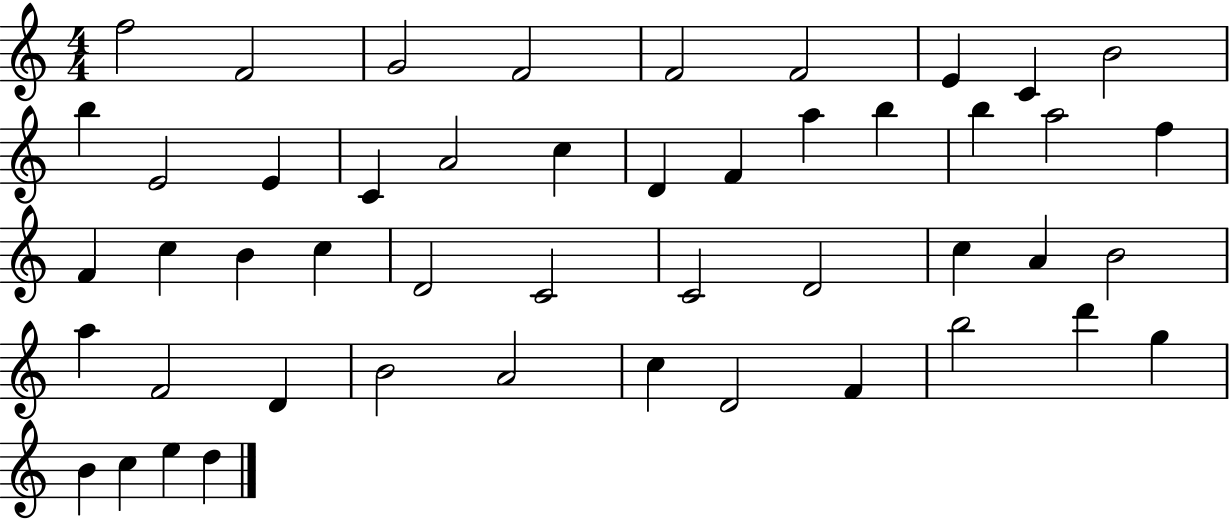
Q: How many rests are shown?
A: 0